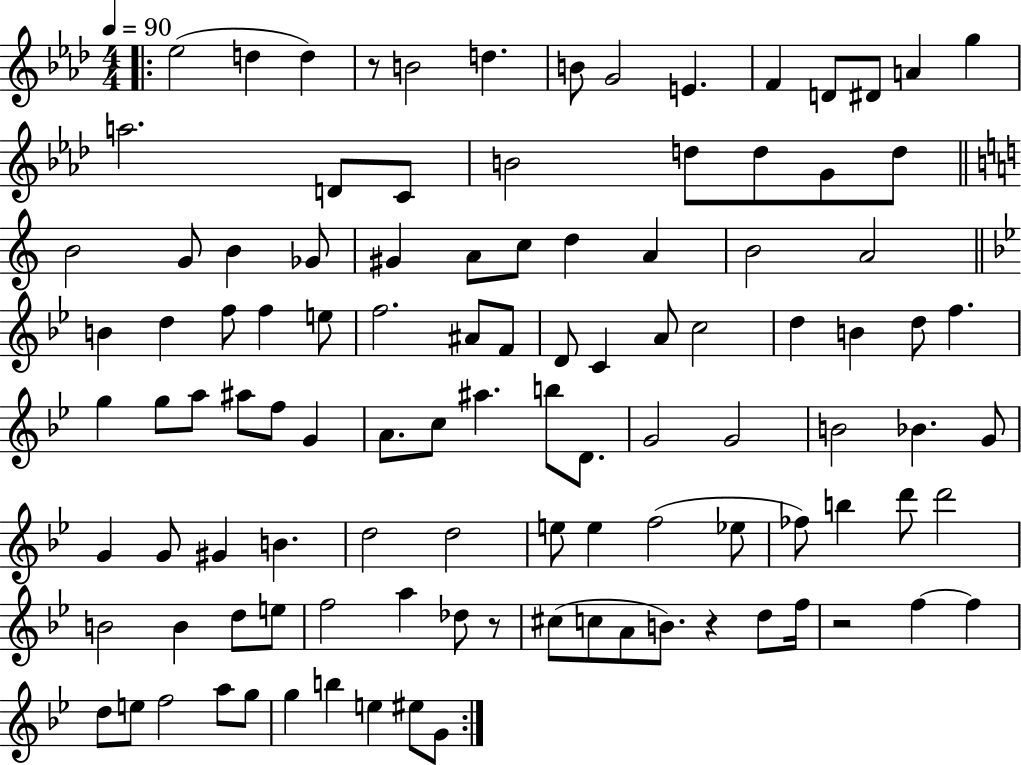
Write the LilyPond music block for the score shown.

{
  \clef treble
  \numericTimeSignature
  \time 4/4
  \key aes \major
  \tempo 4 = 90
  \repeat volta 2 { \bar ".|:" ees''2( d''4 d''4) | r8 b'2 d''4. | b'8 g'2 e'4. | f'4 d'8 dis'8 a'4 g''4 | \break a''2. d'8 c'8 | b'2 d''8 d''8 g'8 d''8 | \bar "||" \break \key a \minor b'2 g'8 b'4 ges'8 | gis'4 a'8 c''8 d''4 a'4 | b'2 a'2 | \bar "||" \break \key bes \major b'4 d''4 f''8 f''4 e''8 | f''2. ais'8 f'8 | d'8 c'4 a'8 c''2 | d''4 b'4 d''8 f''4. | \break g''4 g''8 a''8 ais''8 f''8 g'4 | a'8. c''8 ais''4. b''8 d'8. | g'2 g'2 | b'2 bes'4. g'8 | \break g'4 g'8 gis'4 b'4. | d''2 d''2 | e''8 e''4 f''2( ees''8 | fes''8) b''4 d'''8 d'''2 | \break b'2 b'4 d''8 e''8 | f''2 a''4 des''8 r8 | cis''8( c''8 a'8 b'8.) r4 d''8 f''16 | r2 f''4~ f''4 | \break d''8 e''8 f''2 a''8 g''8 | g''4 b''4 e''4 eis''8 g'8 | }
}